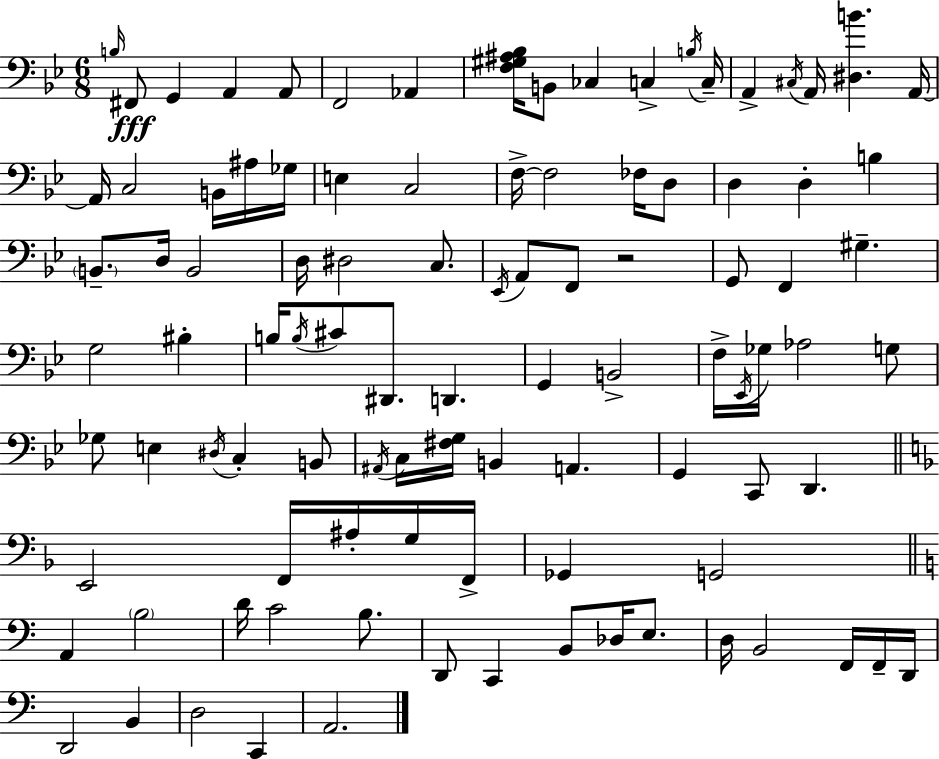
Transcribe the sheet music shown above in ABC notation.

X:1
T:
M:6/8
L:1/8
K:Gm clef=bass
{=B,/2} !fff!^F,, G,,2 A,,2 A,, | F,,4 _A,,2 | [F,^G,^A,B,]/2 =B,, _C,2 !accent!=C,2 {/=B,/2} !tenuto!=C,/2 | !accent!A,,2 {/^C,/2} A,,/2 [^D,=B]3 A,,/2- |
A,,/2 C,4 =B,,/2 ^A,/2 _G,/2 | =E,2 C,4 | !accent!F,/2- F,4 _F,/2 D, | D,2 .D,2 =B,2 |
!tenuto!=B,,3/2 D,/2 =B,,4 | D,/2 ^D,4 C,3/2 | {/E,,/2} A,, F,, z4 | G,, F,,2 !tenuto!^G,3 |
G,4 .^B,2 | =B,/2 {/=B,/2} ^C ^D,,3/2 =D,,3 | G,,2 !accent!=B,,4 | !accent!F,/2 {/E,,/2} _G,/2 _A,4 =G, |
_G, =E,2 {/^D,/2} .C,2 =B,, | {/^A,,/2} C,/2 [^F,G,]/2 =B,,2 =A,,3 | G,,2 C,, D,,3 ||
K:F clef=bass
E,,4 F,,/2 .^A,/2 G,/2 !accent!F,,/2 | _G,,2 =G,,4 ||
K:C clef=bass
A,,2 B,4 | D/2 C4 B,3/2 | D,, C,,2 B,, _D,/2 E,3/2 | D,/2 B,,4 F,,/2 !tenuto!F,,/2 D,,/2 |
D,,4 B,,2 | D,4 C,,2 | A,,6 |]